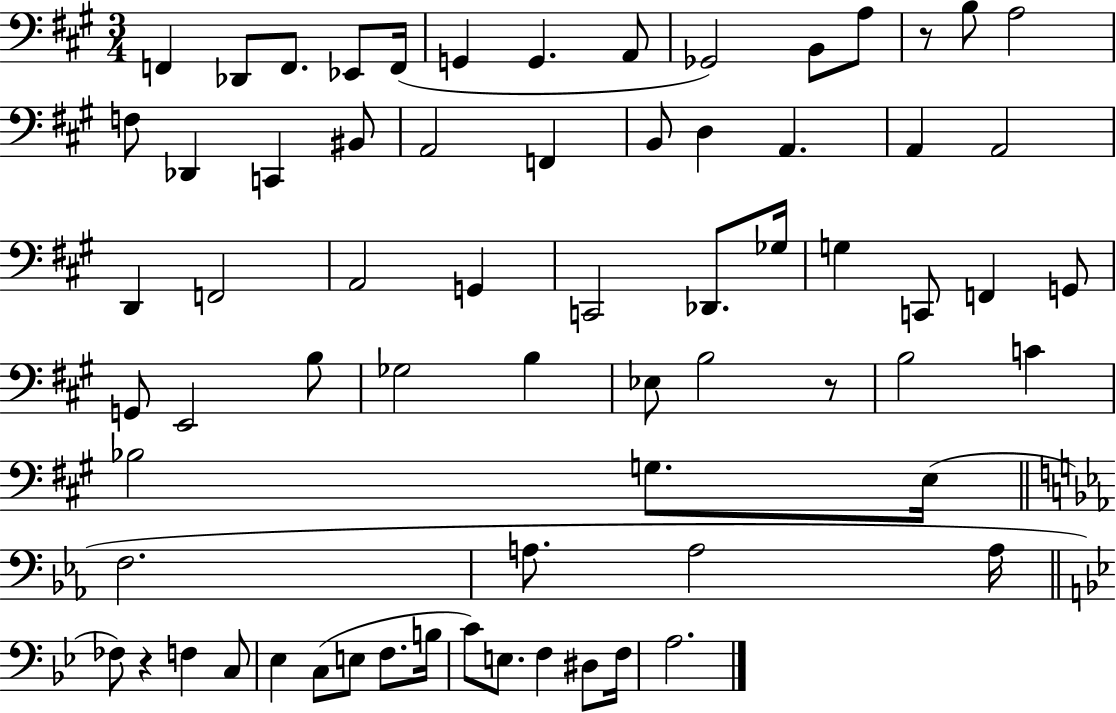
{
  \clef bass
  \numericTimeSignature
  \time 3/4
  \key a \major
  f,4 des,8 f,8. ees,8 f,16( | g,4 g,4. a,8 | ges,2) b,8 a8 | r8 b8 a2 | \break f8 des,4 c,4 bis,8 | a,2 f,4 | b,8 d4 a,4. | a,4 a,2 | \break d,4 f,2 | a,2 g,4 | c,2 des,8. ges16 | g4 c,8 f,4 g,8 | \break g,8 e,2 b8 | ges2 b4 | ees8 b2 r8 | b2 c'4 | \break bes2 g8. e16( | \bar "||" \break \key ees \major f2. | a8. a2 a16 | \bar "||" \break \key bes \major fes8) r4 f4 c8 | ees4 c8( e8 f8. b16 | c'8) e8. f4 dis8 f16 | a2. | \break \bar "|."
}